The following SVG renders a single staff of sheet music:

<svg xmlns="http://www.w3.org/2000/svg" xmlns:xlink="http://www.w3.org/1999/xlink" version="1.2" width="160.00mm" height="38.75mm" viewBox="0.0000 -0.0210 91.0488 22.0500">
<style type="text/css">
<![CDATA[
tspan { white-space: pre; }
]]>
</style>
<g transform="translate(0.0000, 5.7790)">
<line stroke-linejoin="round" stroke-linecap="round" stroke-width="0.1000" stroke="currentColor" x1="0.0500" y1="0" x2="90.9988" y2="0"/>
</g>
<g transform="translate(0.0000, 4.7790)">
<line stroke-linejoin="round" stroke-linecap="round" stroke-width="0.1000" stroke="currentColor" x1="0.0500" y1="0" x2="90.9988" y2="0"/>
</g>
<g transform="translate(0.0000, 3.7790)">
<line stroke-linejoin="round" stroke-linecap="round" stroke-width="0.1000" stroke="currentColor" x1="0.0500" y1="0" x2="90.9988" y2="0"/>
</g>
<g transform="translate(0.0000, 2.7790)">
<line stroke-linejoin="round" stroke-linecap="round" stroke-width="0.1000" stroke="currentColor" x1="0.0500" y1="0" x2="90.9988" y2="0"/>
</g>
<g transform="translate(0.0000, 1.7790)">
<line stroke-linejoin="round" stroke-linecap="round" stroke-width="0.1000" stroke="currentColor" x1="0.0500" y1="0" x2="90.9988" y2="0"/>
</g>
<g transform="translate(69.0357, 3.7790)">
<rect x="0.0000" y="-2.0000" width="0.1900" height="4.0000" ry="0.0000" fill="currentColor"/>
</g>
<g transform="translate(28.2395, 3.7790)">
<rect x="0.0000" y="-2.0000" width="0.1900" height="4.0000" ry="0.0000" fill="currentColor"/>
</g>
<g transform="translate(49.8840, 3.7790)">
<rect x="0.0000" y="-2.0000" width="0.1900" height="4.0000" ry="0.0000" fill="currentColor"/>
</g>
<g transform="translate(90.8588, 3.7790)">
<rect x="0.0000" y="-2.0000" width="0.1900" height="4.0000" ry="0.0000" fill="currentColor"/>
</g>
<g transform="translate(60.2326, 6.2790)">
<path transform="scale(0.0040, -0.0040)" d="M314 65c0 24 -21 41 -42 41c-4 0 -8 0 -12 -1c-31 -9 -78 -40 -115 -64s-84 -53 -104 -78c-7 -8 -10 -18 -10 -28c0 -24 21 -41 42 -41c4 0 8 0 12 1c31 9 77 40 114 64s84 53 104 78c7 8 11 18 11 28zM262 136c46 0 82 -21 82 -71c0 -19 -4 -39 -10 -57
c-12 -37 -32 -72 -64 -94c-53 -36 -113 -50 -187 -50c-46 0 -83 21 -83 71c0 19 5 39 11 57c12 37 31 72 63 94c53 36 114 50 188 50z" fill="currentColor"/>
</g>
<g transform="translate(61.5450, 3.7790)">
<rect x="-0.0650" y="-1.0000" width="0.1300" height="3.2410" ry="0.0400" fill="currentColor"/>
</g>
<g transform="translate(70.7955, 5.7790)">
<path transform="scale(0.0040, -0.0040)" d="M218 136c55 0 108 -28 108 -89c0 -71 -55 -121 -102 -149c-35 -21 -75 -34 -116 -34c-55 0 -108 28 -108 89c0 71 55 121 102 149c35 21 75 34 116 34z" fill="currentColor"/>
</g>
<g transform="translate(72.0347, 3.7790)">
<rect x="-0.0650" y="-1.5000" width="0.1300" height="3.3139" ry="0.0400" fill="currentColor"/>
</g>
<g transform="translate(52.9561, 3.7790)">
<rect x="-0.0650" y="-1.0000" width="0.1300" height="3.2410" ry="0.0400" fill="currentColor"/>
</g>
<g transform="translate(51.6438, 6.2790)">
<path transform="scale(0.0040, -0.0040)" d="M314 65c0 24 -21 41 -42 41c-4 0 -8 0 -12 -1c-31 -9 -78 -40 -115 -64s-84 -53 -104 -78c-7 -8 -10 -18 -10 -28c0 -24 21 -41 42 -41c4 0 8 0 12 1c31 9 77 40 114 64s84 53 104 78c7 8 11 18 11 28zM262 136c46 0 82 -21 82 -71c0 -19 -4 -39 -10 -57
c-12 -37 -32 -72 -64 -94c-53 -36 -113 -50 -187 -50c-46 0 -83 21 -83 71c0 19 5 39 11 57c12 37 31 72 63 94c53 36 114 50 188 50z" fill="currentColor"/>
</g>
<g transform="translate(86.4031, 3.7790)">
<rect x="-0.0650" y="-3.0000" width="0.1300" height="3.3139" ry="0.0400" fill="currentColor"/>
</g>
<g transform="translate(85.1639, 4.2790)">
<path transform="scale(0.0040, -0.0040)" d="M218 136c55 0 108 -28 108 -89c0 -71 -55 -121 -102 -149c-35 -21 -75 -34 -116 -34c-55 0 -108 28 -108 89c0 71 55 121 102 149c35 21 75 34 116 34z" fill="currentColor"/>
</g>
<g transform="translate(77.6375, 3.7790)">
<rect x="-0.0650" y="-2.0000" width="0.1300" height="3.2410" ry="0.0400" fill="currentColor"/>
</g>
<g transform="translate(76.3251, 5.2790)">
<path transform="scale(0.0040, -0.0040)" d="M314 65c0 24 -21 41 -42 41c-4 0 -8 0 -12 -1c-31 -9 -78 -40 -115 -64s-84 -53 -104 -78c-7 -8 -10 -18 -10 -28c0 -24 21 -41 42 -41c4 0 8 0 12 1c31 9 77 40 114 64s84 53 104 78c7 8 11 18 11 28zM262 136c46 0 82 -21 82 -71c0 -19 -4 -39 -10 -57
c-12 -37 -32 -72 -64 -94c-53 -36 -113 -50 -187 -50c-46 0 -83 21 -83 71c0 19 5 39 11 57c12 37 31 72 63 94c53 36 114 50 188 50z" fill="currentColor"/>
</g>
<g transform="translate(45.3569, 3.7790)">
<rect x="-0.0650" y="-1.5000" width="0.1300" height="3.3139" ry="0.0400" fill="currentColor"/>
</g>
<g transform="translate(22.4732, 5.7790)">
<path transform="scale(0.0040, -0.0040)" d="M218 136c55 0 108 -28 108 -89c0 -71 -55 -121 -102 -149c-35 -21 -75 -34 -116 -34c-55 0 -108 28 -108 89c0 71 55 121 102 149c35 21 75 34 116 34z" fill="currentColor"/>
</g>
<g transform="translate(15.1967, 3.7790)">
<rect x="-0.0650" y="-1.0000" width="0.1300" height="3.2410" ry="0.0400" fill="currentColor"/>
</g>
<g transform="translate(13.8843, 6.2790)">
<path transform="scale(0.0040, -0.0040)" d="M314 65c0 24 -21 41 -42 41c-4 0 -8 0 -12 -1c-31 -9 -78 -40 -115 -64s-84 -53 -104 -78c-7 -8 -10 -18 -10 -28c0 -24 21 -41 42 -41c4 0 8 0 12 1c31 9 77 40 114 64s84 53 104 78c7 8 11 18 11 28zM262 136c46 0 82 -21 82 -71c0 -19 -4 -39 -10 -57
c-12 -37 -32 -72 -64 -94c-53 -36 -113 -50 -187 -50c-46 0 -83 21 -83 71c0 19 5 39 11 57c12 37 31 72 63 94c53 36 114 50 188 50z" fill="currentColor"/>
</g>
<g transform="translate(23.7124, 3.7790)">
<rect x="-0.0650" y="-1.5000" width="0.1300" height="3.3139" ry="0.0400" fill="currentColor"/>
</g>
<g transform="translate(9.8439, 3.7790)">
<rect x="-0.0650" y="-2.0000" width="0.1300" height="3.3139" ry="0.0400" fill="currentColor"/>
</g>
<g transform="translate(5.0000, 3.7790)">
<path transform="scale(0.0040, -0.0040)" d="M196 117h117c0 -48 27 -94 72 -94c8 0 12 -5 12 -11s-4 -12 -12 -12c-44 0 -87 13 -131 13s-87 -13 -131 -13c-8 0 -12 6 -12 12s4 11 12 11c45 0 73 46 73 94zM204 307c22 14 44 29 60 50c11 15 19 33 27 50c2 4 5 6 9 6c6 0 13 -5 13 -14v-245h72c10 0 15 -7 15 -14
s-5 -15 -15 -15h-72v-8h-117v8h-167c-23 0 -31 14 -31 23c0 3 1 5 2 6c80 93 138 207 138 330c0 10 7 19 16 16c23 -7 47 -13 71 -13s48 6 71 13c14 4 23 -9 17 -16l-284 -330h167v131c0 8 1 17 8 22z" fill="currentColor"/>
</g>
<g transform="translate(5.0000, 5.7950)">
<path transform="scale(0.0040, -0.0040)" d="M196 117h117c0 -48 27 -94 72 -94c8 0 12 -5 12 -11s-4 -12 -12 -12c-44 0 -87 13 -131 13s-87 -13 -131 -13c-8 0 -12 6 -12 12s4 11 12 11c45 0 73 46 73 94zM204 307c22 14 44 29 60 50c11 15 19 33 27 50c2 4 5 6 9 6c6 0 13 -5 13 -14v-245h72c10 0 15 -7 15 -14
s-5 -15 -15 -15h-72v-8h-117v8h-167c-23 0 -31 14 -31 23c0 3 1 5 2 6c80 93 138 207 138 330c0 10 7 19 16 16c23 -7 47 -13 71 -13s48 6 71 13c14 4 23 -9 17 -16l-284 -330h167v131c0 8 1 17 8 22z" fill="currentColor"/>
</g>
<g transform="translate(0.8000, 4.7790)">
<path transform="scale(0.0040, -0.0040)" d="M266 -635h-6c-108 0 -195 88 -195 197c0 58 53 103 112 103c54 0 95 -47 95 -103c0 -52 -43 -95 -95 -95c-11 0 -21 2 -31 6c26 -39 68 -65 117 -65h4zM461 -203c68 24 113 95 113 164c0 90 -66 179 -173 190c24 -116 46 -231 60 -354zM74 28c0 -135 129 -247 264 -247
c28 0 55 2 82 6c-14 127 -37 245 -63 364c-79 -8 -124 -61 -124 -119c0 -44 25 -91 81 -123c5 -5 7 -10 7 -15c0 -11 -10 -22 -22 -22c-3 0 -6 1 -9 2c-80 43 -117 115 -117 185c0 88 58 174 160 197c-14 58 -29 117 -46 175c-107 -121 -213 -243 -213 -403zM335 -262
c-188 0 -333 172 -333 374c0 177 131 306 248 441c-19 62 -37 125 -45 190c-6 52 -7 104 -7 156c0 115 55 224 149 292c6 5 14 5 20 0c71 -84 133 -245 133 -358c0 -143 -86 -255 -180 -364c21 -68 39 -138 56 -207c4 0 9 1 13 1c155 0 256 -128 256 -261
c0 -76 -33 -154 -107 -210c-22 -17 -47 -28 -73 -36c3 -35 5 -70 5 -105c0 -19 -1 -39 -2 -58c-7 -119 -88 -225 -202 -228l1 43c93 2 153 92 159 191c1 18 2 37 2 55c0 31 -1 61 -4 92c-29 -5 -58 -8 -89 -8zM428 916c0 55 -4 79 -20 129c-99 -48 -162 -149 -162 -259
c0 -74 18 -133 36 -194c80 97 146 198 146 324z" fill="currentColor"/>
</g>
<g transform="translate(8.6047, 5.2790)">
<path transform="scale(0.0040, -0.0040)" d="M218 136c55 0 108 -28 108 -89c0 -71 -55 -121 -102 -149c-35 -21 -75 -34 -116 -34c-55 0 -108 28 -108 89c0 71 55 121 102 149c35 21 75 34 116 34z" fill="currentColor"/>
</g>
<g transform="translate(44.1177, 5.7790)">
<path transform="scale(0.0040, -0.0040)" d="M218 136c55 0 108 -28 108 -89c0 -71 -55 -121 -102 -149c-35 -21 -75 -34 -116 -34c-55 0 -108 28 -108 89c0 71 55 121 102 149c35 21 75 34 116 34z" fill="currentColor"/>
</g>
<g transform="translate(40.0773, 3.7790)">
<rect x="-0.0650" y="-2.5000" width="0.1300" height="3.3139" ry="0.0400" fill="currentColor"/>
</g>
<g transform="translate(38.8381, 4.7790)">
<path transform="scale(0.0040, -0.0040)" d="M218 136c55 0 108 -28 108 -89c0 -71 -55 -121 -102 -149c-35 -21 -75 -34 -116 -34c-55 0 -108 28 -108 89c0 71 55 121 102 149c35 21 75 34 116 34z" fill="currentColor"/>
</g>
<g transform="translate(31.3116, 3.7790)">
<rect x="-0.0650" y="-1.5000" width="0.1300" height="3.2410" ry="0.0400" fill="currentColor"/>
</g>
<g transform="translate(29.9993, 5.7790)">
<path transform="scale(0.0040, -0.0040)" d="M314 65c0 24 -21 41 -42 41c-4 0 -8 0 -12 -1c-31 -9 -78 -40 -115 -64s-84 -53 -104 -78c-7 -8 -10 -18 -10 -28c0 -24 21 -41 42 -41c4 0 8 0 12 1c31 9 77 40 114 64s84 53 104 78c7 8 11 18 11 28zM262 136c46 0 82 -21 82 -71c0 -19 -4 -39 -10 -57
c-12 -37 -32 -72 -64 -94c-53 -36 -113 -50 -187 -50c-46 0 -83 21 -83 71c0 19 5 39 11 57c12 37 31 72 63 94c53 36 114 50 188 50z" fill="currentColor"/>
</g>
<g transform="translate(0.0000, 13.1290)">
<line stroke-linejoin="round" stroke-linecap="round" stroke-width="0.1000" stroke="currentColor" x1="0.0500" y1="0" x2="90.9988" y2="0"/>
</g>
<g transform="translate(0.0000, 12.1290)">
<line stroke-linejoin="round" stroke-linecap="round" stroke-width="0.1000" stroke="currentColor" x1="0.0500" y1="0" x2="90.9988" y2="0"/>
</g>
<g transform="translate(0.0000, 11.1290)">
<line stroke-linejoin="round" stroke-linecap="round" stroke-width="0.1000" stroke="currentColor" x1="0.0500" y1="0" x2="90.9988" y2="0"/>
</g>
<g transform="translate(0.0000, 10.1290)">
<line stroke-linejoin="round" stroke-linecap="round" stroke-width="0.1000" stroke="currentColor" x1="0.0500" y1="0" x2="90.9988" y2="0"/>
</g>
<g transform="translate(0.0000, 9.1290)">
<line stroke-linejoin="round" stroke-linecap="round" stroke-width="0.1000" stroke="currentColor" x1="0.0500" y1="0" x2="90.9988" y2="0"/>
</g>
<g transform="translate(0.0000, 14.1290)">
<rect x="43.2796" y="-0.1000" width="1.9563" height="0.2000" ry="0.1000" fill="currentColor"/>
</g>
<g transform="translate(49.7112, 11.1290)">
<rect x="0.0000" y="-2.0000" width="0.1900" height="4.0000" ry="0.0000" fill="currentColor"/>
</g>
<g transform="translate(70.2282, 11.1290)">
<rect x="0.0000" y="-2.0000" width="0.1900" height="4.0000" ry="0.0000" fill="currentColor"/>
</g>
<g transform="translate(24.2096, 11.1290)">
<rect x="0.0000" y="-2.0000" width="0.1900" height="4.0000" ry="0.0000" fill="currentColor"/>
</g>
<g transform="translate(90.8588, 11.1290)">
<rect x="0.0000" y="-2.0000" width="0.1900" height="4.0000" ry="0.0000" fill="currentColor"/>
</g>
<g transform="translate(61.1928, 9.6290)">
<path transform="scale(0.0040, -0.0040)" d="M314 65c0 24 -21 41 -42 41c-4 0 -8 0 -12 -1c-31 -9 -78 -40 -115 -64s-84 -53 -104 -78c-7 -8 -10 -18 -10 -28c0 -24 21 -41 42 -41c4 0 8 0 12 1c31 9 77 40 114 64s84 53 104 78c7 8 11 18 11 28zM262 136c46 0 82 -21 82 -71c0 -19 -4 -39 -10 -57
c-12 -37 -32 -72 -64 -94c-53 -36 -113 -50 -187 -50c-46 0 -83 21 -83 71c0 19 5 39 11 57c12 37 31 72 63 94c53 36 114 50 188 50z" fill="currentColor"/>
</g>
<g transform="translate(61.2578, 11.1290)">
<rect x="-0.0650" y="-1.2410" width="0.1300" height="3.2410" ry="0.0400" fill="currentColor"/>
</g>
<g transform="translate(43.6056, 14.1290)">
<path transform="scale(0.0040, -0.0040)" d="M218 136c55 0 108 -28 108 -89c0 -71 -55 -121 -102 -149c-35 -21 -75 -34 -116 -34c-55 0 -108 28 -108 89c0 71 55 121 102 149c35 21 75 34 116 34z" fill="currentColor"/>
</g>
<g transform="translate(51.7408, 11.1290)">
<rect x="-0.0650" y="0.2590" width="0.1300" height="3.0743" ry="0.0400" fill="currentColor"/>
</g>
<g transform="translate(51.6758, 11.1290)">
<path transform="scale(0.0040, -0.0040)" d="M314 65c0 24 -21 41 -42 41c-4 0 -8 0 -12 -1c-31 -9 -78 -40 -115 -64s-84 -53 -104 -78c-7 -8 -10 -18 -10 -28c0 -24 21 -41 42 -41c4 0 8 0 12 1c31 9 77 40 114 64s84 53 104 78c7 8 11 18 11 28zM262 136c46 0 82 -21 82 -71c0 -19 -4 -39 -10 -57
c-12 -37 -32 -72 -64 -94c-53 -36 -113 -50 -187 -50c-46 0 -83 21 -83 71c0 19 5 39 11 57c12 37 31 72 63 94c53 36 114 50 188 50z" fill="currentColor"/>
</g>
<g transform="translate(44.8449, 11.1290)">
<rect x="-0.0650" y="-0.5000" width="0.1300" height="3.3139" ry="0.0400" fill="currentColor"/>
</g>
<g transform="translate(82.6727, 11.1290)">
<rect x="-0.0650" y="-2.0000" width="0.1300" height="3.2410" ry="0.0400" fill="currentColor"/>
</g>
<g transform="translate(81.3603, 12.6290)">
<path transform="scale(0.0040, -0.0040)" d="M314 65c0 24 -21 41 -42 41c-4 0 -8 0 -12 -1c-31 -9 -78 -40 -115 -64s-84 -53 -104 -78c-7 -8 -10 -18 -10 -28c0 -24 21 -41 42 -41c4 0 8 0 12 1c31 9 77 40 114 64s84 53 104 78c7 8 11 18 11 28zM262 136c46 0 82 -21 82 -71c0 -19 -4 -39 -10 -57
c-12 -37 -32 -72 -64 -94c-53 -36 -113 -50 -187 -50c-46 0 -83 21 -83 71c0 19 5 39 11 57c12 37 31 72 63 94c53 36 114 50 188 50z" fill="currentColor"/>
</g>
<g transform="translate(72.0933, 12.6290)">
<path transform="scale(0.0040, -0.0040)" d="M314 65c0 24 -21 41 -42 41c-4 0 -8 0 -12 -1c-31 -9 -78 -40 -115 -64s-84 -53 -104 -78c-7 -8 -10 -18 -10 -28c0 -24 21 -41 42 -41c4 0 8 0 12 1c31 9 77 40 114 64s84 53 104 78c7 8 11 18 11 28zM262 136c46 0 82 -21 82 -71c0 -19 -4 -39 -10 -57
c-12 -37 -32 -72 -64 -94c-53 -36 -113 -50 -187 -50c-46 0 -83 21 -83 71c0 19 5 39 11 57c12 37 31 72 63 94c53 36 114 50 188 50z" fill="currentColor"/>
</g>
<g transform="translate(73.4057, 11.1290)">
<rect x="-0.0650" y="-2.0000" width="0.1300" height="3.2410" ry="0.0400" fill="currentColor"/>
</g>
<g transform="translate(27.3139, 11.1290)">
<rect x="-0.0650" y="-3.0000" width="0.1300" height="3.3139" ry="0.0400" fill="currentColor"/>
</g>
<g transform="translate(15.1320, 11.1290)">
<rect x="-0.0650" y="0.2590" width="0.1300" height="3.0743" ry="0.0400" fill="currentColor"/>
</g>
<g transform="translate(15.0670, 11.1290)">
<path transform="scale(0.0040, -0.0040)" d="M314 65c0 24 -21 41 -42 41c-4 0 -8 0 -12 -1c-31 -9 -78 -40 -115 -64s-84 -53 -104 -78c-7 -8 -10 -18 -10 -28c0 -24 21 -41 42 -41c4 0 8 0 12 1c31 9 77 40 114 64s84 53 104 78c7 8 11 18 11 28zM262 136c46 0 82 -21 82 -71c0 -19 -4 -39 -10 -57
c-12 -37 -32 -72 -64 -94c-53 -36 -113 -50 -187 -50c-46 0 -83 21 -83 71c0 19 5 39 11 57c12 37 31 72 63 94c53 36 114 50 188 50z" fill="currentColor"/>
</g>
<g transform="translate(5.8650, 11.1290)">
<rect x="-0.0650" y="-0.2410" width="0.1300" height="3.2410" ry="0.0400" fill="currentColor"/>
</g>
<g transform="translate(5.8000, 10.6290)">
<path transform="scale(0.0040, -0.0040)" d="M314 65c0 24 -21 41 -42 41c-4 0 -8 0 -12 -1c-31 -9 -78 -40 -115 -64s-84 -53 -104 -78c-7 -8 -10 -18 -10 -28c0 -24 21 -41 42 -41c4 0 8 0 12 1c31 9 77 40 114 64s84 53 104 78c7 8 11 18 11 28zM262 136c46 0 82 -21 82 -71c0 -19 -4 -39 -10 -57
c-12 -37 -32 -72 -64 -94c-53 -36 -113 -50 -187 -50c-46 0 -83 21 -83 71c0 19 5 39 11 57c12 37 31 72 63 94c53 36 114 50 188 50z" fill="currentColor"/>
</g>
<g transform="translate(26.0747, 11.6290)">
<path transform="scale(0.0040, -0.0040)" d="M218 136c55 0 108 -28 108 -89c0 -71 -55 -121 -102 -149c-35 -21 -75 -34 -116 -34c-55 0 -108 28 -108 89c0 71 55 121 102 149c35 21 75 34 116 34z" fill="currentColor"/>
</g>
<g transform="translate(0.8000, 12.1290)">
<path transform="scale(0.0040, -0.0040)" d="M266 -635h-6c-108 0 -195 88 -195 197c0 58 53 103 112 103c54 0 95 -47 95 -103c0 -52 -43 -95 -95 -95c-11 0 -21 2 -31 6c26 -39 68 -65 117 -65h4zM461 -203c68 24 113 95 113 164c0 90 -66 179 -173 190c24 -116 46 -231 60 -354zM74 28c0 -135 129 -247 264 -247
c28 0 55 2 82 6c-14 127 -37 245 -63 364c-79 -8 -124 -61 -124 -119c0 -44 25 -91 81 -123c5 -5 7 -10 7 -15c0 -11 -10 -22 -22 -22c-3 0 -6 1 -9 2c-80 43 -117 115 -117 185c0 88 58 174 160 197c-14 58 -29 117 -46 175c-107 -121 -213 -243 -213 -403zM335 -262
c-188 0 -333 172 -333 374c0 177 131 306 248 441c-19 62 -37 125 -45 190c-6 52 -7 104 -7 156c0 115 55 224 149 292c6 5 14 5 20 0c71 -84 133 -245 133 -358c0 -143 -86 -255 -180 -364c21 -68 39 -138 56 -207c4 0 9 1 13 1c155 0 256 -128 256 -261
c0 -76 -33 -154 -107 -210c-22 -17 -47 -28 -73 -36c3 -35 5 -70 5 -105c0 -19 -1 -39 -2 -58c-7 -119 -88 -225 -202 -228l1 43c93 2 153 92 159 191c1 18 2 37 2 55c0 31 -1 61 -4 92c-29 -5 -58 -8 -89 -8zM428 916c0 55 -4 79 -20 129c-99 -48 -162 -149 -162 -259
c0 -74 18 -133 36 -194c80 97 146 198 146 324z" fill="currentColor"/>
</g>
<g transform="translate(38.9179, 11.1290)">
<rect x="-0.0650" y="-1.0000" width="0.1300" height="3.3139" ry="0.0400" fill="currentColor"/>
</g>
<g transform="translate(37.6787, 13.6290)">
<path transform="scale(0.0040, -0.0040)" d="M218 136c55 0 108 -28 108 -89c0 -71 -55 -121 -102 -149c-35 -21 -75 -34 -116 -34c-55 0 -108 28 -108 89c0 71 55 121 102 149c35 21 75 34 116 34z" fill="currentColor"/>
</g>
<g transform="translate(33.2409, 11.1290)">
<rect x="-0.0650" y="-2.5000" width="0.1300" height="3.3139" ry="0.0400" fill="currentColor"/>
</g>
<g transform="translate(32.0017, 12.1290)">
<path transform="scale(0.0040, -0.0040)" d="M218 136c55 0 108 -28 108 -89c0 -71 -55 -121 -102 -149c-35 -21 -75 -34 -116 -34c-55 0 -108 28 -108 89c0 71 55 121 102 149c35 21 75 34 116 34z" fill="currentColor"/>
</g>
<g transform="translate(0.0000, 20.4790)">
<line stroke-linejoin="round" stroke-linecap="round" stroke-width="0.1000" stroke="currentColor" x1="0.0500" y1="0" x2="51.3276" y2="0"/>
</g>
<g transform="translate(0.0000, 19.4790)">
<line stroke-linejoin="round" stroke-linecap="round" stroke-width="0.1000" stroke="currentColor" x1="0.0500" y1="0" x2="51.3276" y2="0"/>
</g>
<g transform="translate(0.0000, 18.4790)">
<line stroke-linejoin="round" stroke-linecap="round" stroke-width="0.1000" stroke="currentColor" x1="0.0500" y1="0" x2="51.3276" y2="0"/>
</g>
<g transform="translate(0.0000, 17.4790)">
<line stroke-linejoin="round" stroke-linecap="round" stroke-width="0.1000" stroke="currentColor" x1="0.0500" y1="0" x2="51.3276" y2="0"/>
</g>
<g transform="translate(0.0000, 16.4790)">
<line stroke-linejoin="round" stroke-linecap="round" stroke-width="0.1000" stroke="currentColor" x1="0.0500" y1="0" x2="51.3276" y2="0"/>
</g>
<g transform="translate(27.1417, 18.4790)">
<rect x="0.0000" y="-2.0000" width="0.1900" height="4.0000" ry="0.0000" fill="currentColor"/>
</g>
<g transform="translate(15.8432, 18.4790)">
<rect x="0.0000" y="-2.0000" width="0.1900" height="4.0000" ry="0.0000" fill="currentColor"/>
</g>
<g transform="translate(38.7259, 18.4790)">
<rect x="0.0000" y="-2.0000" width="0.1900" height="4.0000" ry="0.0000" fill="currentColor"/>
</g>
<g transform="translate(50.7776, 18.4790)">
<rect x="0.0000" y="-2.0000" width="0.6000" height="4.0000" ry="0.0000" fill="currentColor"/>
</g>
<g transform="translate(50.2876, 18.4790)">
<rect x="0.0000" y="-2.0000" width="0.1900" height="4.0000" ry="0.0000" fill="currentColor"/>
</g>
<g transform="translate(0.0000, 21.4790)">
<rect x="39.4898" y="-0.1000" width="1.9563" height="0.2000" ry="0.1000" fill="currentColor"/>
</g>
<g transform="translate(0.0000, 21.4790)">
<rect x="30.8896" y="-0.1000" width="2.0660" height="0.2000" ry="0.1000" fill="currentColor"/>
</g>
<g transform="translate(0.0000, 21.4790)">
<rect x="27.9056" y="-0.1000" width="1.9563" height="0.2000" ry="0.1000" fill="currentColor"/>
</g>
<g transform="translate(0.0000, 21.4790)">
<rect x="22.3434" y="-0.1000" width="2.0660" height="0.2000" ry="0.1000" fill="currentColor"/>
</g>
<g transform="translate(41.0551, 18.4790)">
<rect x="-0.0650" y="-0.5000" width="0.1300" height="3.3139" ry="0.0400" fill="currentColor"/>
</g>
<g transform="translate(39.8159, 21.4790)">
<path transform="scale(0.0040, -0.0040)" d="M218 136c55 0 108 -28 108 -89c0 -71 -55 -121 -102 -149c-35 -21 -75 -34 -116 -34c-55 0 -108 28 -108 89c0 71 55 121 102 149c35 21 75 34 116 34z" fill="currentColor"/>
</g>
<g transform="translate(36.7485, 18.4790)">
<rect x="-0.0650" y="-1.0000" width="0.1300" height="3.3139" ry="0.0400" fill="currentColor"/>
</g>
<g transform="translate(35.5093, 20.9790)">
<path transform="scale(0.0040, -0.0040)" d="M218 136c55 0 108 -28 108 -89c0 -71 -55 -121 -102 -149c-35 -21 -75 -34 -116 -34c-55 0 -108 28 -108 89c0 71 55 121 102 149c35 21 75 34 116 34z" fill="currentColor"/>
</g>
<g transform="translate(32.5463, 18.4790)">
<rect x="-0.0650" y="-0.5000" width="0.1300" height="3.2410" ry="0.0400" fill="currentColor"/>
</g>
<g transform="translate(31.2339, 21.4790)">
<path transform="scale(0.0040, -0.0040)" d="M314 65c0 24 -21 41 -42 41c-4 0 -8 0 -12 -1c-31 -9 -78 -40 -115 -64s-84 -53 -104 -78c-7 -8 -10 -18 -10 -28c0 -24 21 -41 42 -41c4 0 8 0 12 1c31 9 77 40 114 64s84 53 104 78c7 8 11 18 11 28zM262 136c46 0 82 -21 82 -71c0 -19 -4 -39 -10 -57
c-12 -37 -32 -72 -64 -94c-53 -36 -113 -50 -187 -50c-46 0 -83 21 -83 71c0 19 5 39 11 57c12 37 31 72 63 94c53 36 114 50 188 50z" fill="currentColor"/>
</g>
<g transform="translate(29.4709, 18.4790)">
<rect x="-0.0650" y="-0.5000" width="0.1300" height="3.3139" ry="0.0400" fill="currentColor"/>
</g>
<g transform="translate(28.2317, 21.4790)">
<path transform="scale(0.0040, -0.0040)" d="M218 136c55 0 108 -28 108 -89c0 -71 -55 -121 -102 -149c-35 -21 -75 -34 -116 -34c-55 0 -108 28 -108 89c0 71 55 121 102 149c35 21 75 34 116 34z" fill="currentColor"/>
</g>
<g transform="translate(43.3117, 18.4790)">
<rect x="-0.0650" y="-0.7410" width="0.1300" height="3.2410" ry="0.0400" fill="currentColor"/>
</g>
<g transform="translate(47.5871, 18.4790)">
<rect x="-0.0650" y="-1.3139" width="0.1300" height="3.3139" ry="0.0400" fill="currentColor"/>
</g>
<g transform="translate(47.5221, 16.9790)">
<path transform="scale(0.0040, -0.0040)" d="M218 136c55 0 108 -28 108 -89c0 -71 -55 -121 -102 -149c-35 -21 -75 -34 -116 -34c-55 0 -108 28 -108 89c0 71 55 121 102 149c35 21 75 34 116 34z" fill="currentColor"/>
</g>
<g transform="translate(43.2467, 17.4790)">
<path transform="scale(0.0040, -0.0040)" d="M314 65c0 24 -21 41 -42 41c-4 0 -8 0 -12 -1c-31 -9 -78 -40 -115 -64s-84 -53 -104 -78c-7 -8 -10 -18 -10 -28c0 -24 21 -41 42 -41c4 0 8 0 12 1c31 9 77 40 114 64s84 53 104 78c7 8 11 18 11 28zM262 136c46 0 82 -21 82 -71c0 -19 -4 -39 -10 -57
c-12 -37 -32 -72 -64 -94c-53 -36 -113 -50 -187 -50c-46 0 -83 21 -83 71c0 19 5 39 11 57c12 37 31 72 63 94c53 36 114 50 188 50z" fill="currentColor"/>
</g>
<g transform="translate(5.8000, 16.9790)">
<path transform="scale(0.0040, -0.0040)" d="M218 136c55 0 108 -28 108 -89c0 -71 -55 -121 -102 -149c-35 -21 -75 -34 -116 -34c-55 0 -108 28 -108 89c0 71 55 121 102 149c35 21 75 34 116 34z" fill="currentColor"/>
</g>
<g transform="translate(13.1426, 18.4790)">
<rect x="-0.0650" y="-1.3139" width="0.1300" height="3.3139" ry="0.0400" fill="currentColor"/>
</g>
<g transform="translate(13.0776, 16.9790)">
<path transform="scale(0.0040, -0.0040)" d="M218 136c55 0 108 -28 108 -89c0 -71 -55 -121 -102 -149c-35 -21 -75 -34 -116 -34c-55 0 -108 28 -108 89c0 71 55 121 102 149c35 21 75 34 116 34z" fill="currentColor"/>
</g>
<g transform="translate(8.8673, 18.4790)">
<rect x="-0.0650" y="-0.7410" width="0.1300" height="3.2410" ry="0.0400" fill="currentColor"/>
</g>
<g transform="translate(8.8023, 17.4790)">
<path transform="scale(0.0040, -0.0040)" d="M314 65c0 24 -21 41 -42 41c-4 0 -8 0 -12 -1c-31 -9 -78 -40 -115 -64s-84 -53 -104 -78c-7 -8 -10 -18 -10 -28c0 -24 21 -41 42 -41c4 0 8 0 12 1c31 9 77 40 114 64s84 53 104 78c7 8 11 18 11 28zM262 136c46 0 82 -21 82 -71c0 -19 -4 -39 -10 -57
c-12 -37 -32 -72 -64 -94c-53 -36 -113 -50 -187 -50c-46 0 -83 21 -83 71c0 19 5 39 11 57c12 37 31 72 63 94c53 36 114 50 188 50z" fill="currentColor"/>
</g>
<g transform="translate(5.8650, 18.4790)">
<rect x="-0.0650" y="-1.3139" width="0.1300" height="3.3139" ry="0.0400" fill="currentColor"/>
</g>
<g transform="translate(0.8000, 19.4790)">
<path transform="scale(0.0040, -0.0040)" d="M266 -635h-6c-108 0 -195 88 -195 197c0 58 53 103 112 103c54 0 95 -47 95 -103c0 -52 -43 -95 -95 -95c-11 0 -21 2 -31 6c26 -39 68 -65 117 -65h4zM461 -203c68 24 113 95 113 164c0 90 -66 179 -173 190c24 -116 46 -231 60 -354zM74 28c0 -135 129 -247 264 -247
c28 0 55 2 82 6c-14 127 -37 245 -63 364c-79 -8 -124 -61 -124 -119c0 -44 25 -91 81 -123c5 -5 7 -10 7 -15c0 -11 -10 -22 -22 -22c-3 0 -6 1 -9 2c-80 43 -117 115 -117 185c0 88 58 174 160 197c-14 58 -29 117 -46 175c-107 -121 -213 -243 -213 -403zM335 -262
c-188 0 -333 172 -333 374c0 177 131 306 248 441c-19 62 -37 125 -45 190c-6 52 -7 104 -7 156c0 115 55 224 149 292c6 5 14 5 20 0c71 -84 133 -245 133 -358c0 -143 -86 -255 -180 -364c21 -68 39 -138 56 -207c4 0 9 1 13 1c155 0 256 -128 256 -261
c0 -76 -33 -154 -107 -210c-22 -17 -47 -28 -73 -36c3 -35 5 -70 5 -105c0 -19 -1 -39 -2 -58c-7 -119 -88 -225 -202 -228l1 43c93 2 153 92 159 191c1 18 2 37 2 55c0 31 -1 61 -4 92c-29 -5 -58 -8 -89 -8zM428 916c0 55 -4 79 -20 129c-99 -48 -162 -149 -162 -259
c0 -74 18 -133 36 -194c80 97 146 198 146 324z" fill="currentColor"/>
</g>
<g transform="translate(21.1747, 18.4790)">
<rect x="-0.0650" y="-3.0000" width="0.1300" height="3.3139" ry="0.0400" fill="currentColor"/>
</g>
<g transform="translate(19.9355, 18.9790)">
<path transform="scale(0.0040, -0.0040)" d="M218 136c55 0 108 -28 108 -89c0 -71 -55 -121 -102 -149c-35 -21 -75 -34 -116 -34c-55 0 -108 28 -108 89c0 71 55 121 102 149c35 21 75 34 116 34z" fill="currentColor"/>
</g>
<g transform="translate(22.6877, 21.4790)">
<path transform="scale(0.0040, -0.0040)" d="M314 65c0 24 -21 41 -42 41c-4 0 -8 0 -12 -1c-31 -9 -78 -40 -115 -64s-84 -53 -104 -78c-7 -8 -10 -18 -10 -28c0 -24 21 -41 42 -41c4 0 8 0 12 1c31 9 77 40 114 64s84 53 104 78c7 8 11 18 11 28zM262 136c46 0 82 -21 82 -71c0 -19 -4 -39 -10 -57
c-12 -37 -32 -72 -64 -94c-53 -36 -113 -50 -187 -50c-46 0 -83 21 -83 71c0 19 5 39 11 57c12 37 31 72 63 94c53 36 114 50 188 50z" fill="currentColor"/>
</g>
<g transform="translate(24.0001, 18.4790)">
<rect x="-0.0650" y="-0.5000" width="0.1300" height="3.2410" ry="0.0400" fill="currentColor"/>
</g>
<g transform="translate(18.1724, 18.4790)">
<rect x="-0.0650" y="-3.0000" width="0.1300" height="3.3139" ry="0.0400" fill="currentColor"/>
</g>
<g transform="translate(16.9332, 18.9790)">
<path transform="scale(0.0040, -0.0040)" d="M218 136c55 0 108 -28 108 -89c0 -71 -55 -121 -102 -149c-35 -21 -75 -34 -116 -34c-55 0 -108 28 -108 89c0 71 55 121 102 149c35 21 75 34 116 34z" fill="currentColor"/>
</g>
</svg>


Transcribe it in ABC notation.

X:1
T:
M:4/4
L:1/8
K:C
F2 D4 E2 | E4 G2 E2 | D4 D4 | E2 F4 A2 |
c4 B4 | A2 G2 D2 C2 | B4 e4 | F4 F4 |
e2 d4 e2 | A2 A2 C4 | C2 C4 D2 | C2 d4 e2 |]